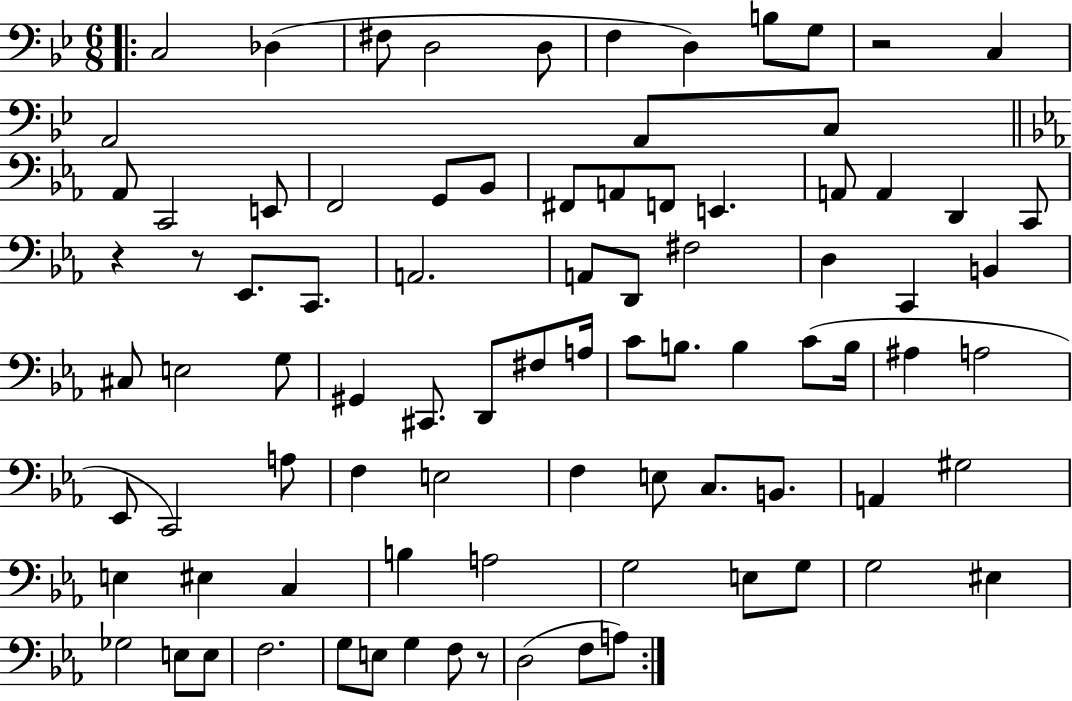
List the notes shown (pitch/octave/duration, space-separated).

C3/h Db3/q F#3/e D3/h D3/e F3/q D3/q B3/e G3/e R/h C3/q A2/h A2/e C3/e Ab2/e C2/h E2/e F2/h G2/e Bb2/e F#2/e A2/e F2/e E2/q. A2/e A2/q D2/q C2/e R/q R/e Eb2/e. C2/e. A2/h. A2/e D2/e F#3/h D3/q C2/q B2/q C#3/e E3/h G3/e G#2/q C#2/e. D2/e F#3/e A3/s C4/e B3/e. B3/q C4/e B3/s A#3/q A3/h Eb2/e C2/h A3/e F3/q E3/h F3/q E3/e C3/e. B2/e. A2/q G#3/h E3/q E#3/q C3/q B3/q A3/h G3/h E3/e G3/e G3/h E#3/q Gb3/h E3/e E3/e F3/h. G3/e E3/e G3/q F3/e R/e D3/h F3/e A3/e